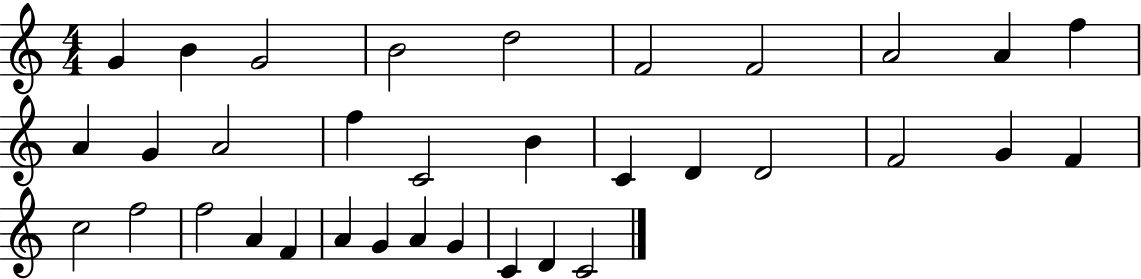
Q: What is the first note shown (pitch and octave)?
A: G4